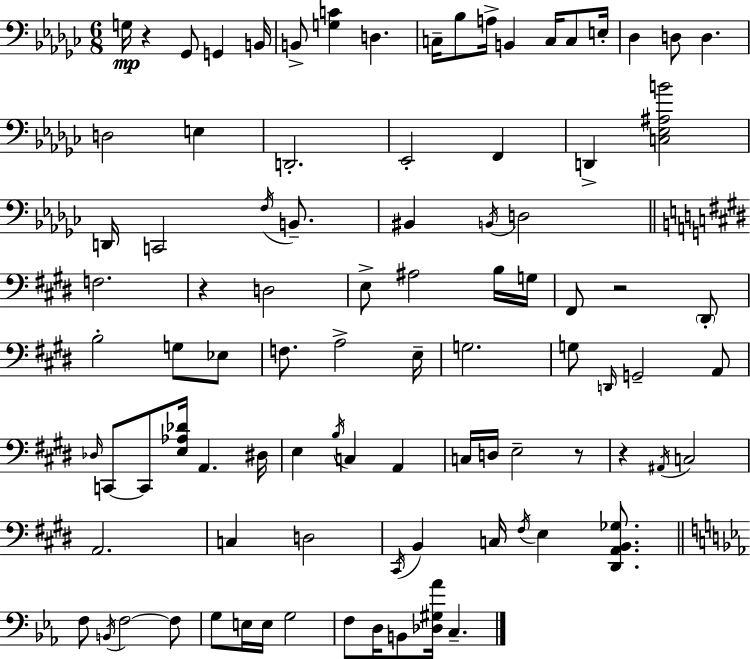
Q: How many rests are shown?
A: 5